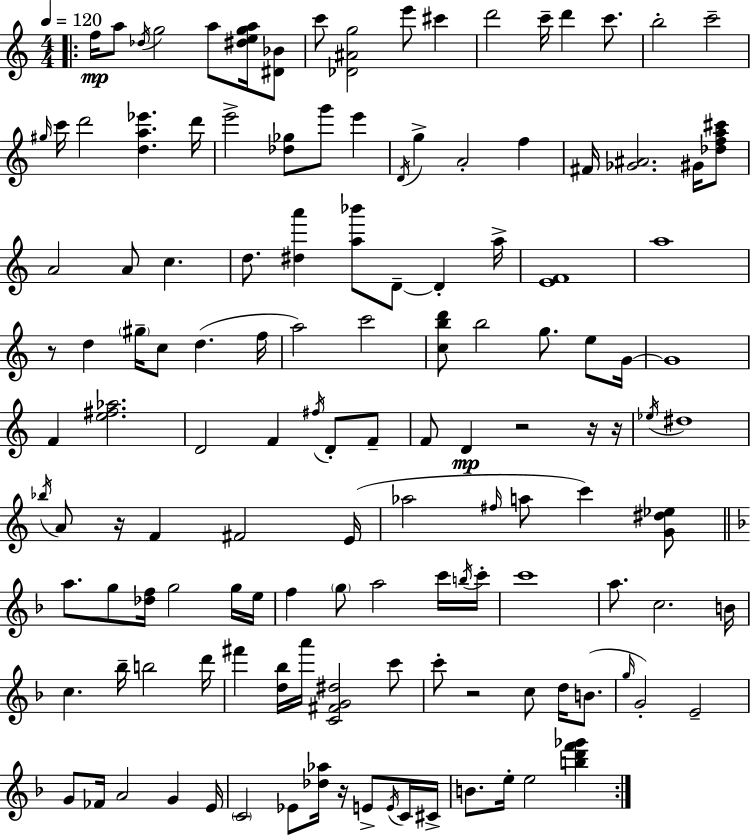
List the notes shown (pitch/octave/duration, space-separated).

F5/s A5/e {Db5/s} G5/h A5/e [D#5,E5,G5,A5]/s [D#4,Bb4]/e C6/e [Db4,A#4,G5]/h E6/e C#6/q D6/h C6/s D6/q C6/e. B5/h C6/h {G#5/s} C6/s D6/h [D5,A5,Eb6]/q. D6/s E6/h [Db5,Gb5]/e G6/e E6/q {D4/s} G5/q A4/h F5/q F#4/s [Gb4,A#4]/h. G#4/s [Db5,F5,A5,C#6]/e A4/h A4/e C5/q. D5/e. [D#5,A6]/q [A5,Bb6]/e D4/e D4/q A5/s [E4,F4]/w A5/w R/e D5/q G#5/s C5/e D5/q. F5/s A5/h C6/h [C5,B5,D6]/e B5/h G5/e. E5/e G4/s G4/w F4/q [E5,F#5,Ab5]/h. D4/h F4/q {F#5/s} D4/e F4/e F4/e D4/q R/h R/s R/s {Eb5/s} D#5/w {Bb5/s} A4/e R/s F4/q F#4/h E4/s Ab5/h {F#5/s} A5/e C6/q [G4,D#5,Eb5]/e A5/e. G5/e [Db5,F5]/s G5/h G5/s E5/s F5/q G5/e A5/h C6/s {B5/s} C6/s C6/w A5/e. C5/h. B4/s C5/q. Bb5/s B5/h D6/s F#6/q [D5,Bb5]/s A6/s [C4,F#4,G4,D#5]/h C6/e C6/e R/h C5/e D5/s B4/e. {G5/s} G4/h E4/h G4/e Fb4/s A4/h G4/q E4/s C4/h Eb4/e [Db5,Ab5]/s R/s E4/e {E4/s} C4/s C#4/s B4/e. E5/s E5/h [B5,D6,F6,Gb6]/q